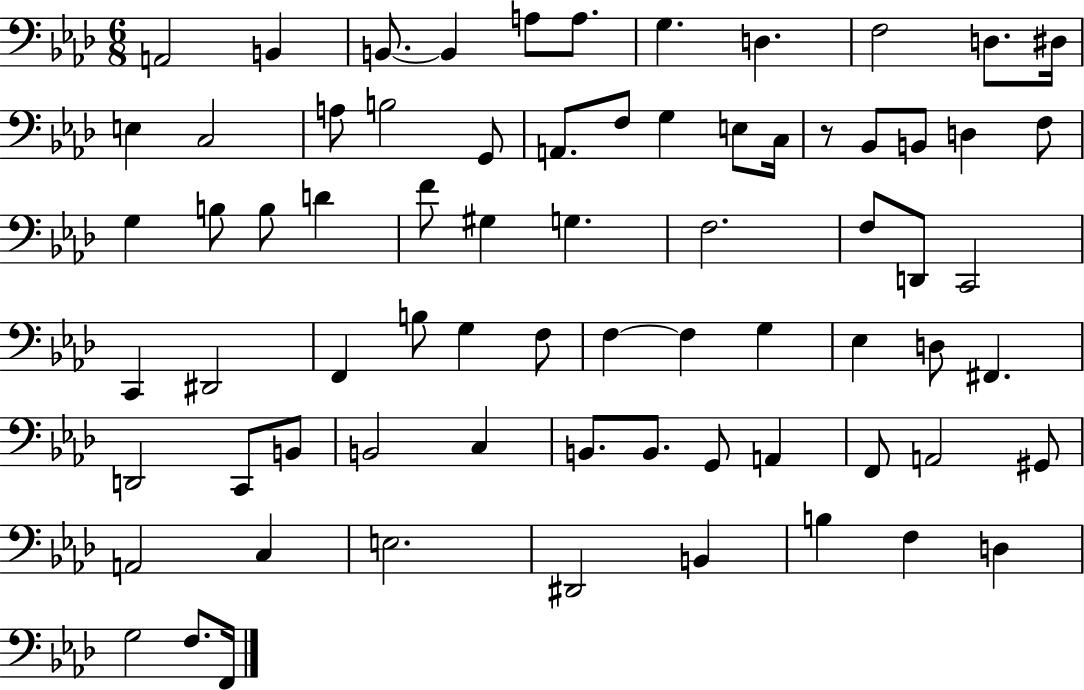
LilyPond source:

{
  \clef bass
  \numericTimeSignature
  \time 6/8
  \key aes \major
  a,2 b,4 | b,8.~ b,4 a8 a8. | g4. d4. | f2 d8. dis16 | \break e4 c2 | a8 b2 g,8 | a,8. f8 g4 e8 c16 | r8 bes,8 b,8 d4 f8 | \break g4 b8 b8 d'4 | f'8 gis4 g4. | f2. | f8 d,8 c,2 | \break c,4 dis,2 | f,4 b8 g4 f8 | f4~ f4 g4 | ees4 d8 fis,4. | \break d,2 c,8 b,8 | b,2 c4 | b,8. b,8. g,8 a,4 | f,8 a,2 gis,8 | \break a,2 c4 | e2. | dis,2 b,4 | b4 f4 d4 | \break g2 f8. f,16 | \bar "|."
}